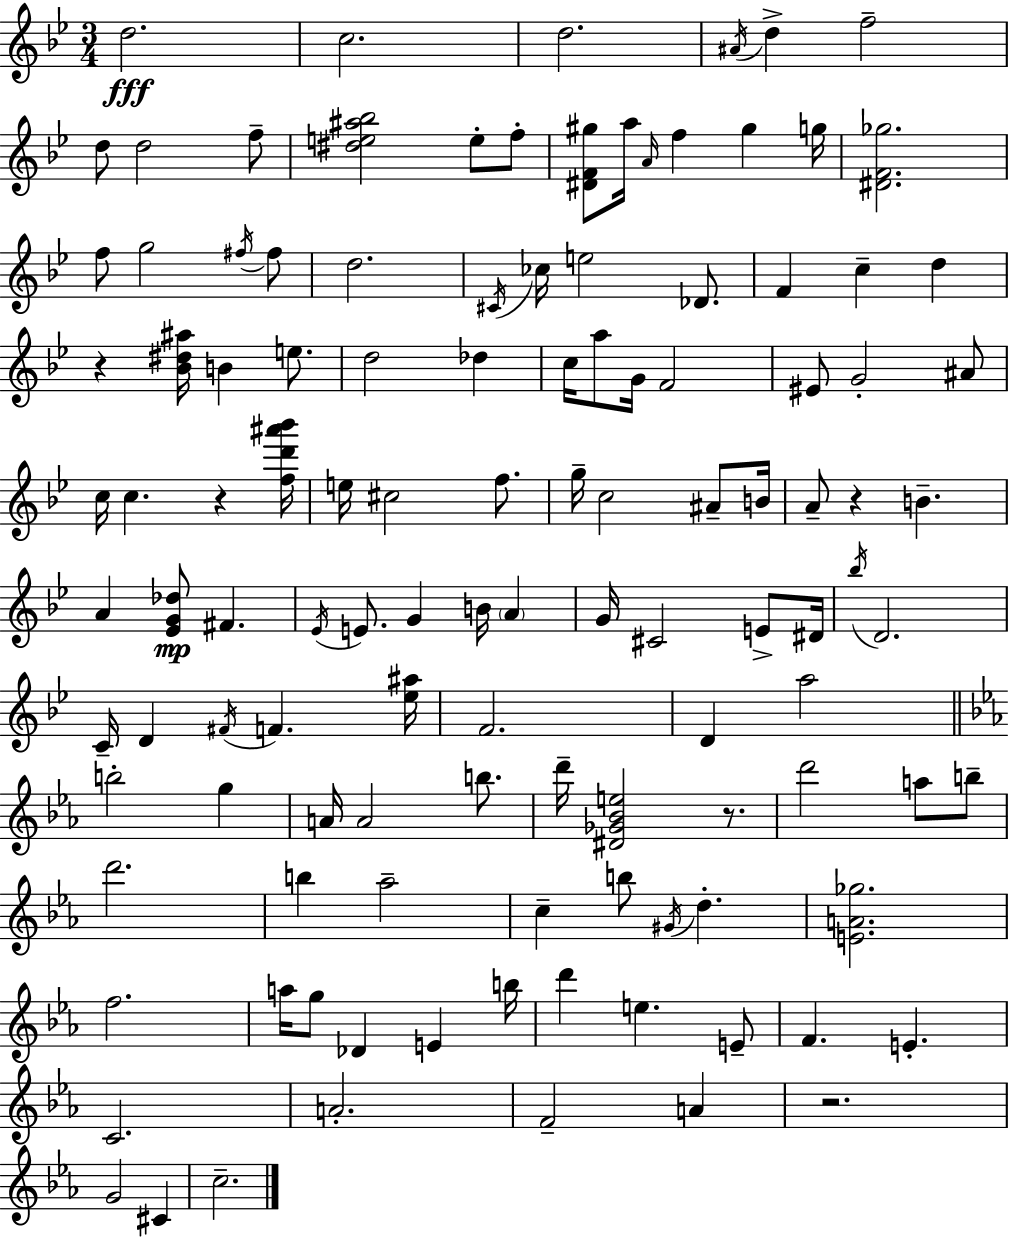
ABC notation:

X:1
T:
M:3/4
L:1/8
K:Bb
!fff!d6 | c6 | d6 | {/^A/2} !accent!d2 !tenuto!f4 |
d d4 !tenuto!f | [^d=e^ab]4 .=e .f | [^DF^g] a/2 {A/2} f2 ^g2 =g/2 | [^DF_g]6 |
f g4 {/^f/2} ^f | d6 | {/^C/2} _c/2 =e4 _D3/2 | F2 !tenuto!c2 d2 |
z2 [B^d^a]/2 =B2 =e3/2 | d4 _d2 | c/2 a G/2 F4 | ^E .G4 ^A |
c/2 c3 z2 [fd'^a'b']/2 | =e/2 ^c4 f3/2 | !tenuto!g/2 c4 !tenuto!^A =B/2 | !tenuto!A z2 !tenuto!=B3 |
A2 !mp![EG_d] ^F3 | {/E/2} =E3/2 G2 =B/2 A2 | G/2 ^C4 !accent!=E ^D/2 | {/b/2} D6 |
!tenuto!C/2 D2 {/^F/2} =F3 [e^a]/2 | F6 | D2 a4 ||
K:Eb
.=b4 g2 | =A/2 =A4 =b3/2 | !tenuto!d'/2 [^D_GB=e]4 z3/2 | d'4 =a !tenuto!=b |
d'6 | =b2 !tenuto!a4 | !tenuto!c2 =b {/^G/2} .d3 | [=E=A_g]6 |
f6 | =a/2 g _D2 =E2 =b/2 | d'2 =e3 !tenuto!=E | F3 .=E3 |
C6 | .=A6 | !tenuto!F4 =A2 | z6 |
G4 ^C2 | !tenuto!c6 |]